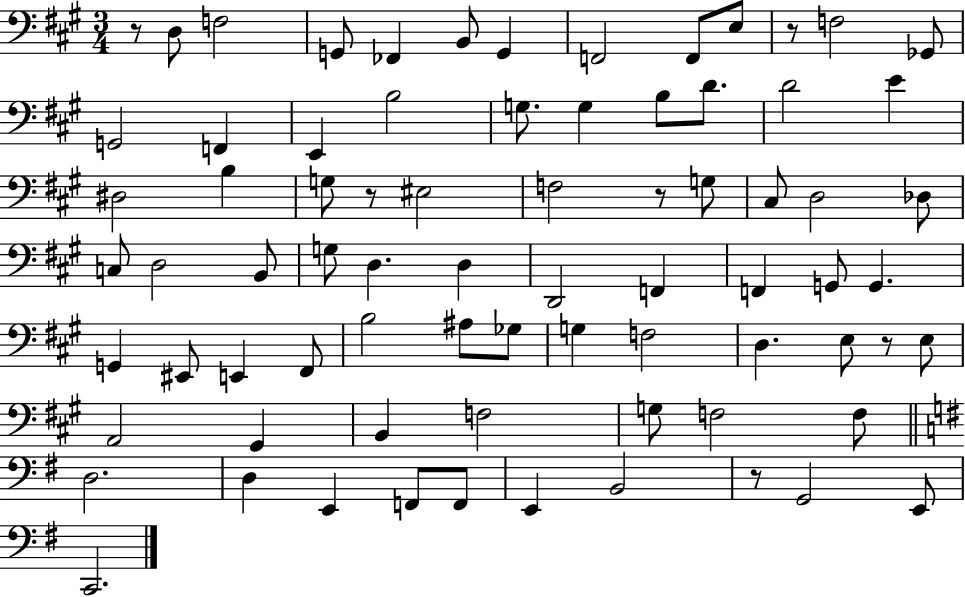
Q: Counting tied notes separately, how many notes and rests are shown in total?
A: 76